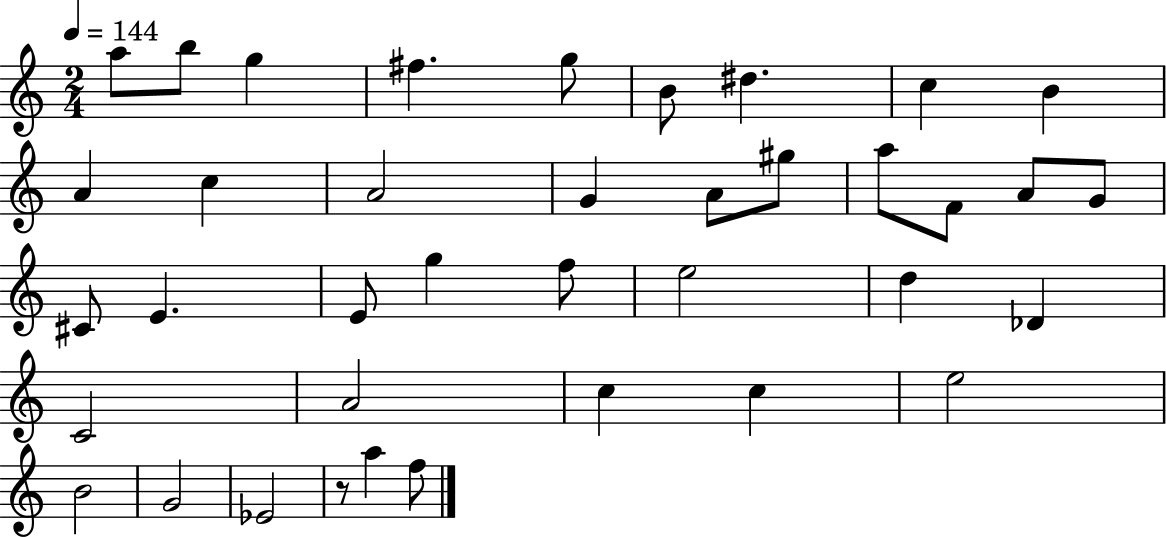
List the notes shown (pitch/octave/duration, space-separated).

A5/e B5/e G5/q F#5/q. G5/e B4/e D#5/q. C5/q B4/q A4/q C5/q A4/h G4/q A4/e G#5/e A5/e F4/e A4/e G4/e C#4/e E4/q. E4/e G5/q F5/e E5/h D5/q Db4/q C4/h A4/h C5/q C5/q E5/h B4/h G4/h Eb4/h R/e A5/q F5/e